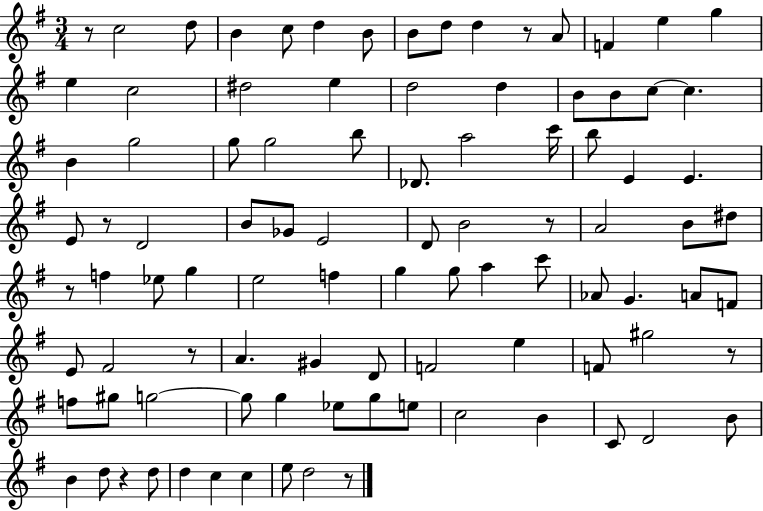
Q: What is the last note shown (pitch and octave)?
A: D5